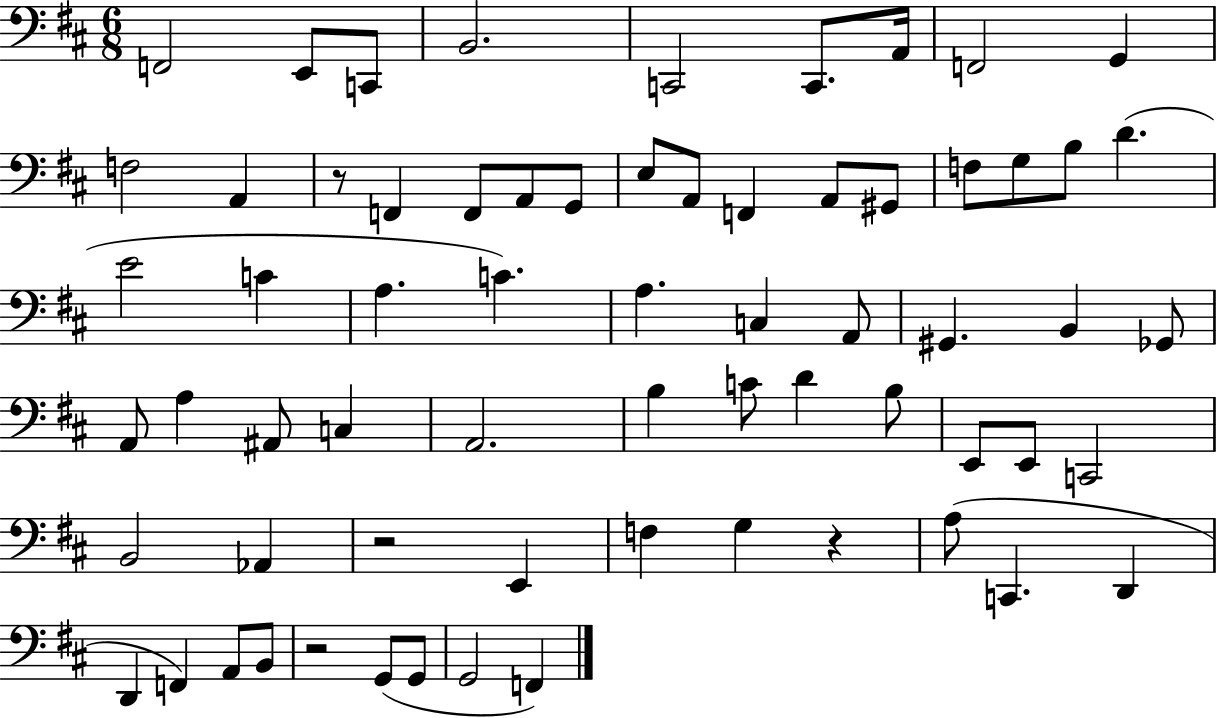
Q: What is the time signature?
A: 6/8